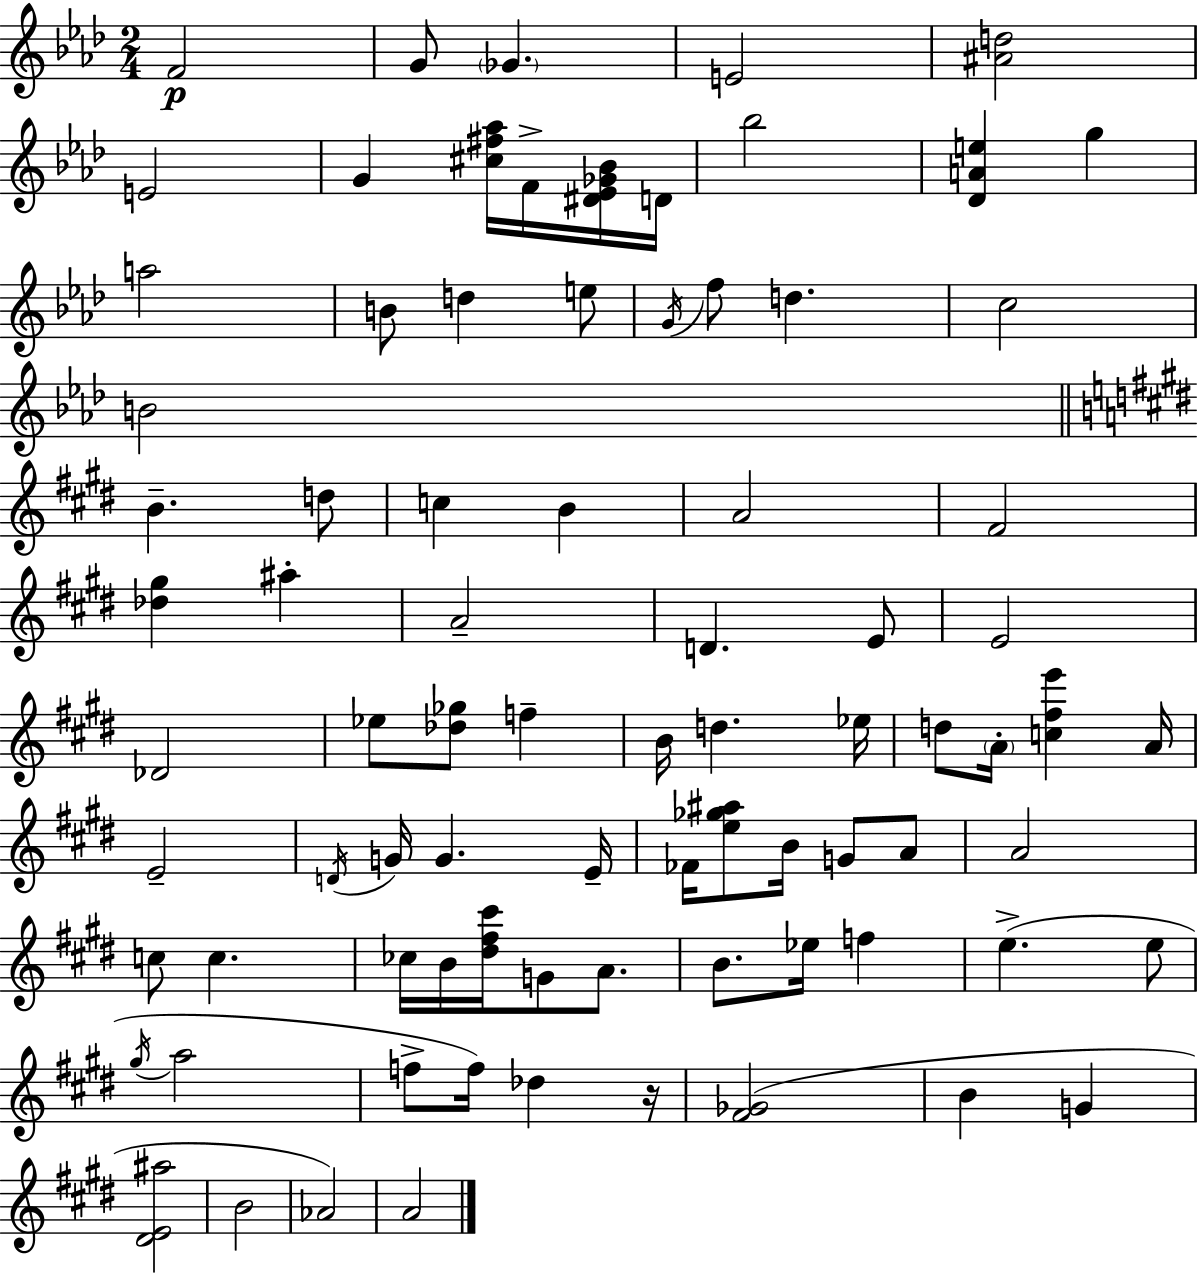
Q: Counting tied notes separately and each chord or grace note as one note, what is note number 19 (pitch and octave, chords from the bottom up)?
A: G4